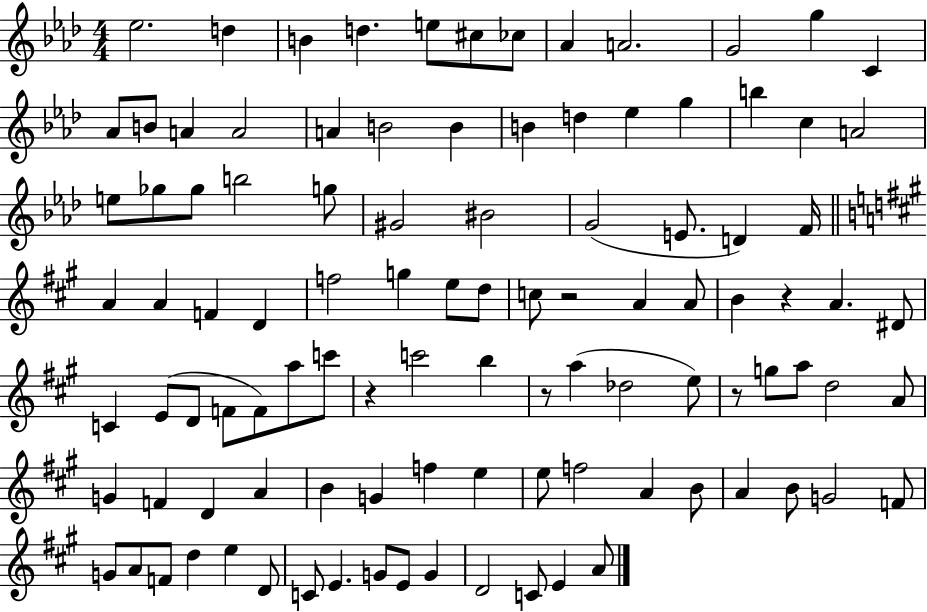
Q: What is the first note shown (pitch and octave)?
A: Eb5